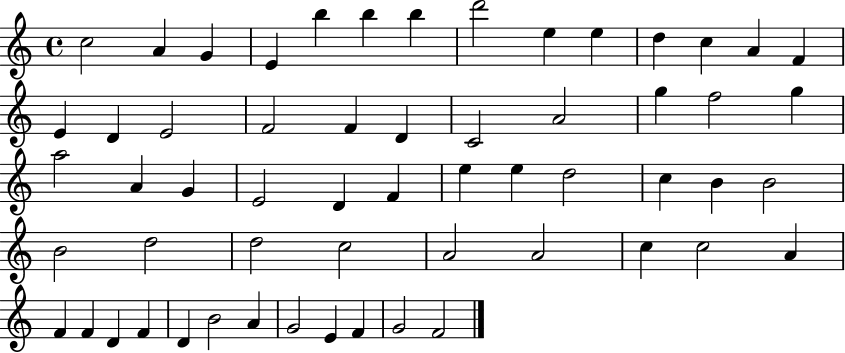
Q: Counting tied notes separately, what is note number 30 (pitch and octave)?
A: D4